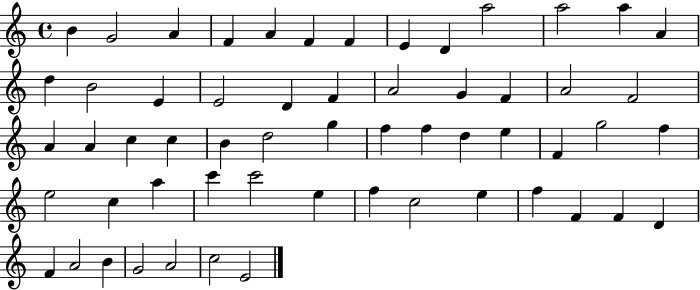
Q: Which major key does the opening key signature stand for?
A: C major